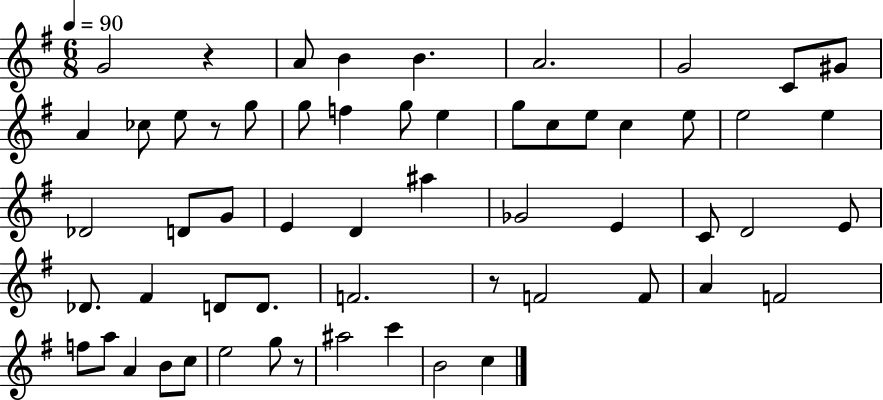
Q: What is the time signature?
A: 6/8